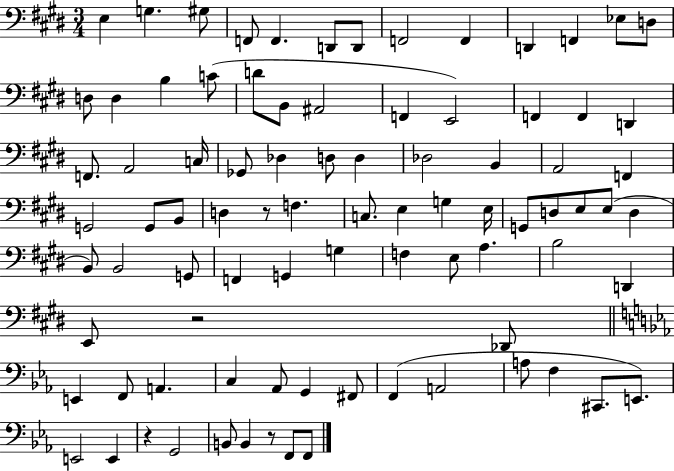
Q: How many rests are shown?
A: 4